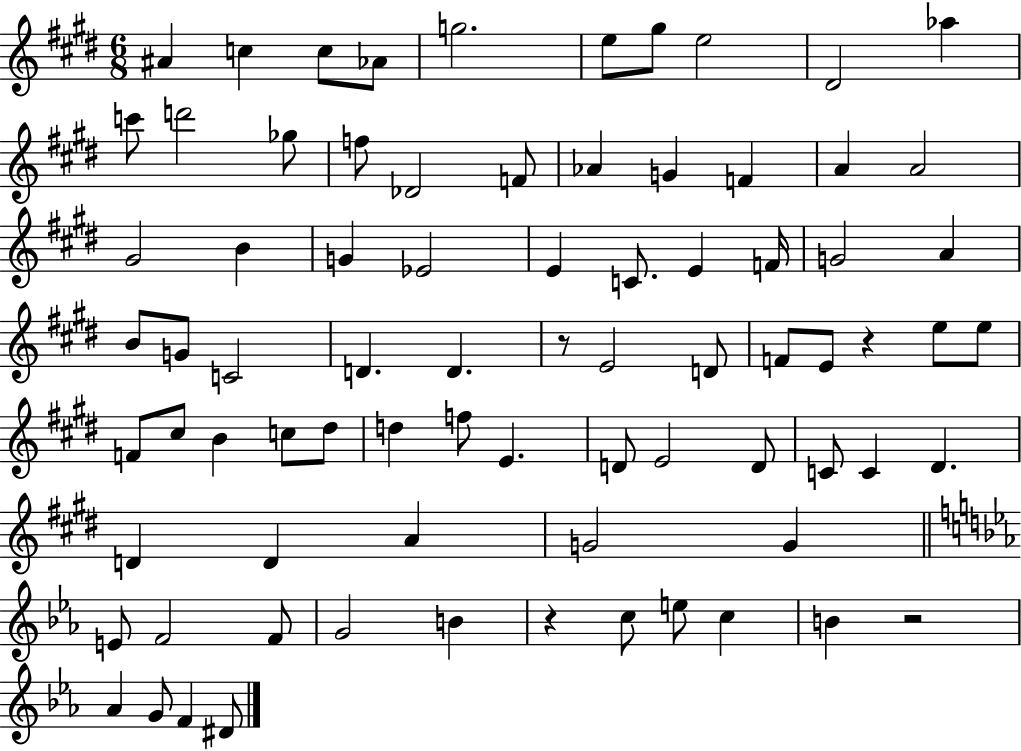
{
  \clef treble
  \numericTimeSignature
  \time 6/8
  \key e \major
  ais'4 c''4 c''8 aes'8 | g''2. | e''8 gis''8 e''2 | dis'2 aes''4 | \break c'''8 d'''2 ges''8 | f''8 des'2 f'8 | aes'4 g'4 f'4 | a'4 a'2 | \break gis'2 b'4 | g'4 ees'2 | e'4 c'8. e'4 f'16 | g'2 a'4 | \break b'8 g'8 c'2 | d'4. d'4. | r8 e'2 d'8 | f'8 e'8 r4 e''8 e''8 | \break f'8 cis''8 b'4 c''8 dis''8 | d''4 f''8 e'4. | d'8 e'2 d'8 | c'8 c'4 dis'4. | \break d'4 d'4 a'4 | g'2 g'4 | \bar "||" \break \key ees \major e'8 f'2 f'8 | g'2 b'4 | r4 c''8 e''8 c''4 | b'4 r2 | \break aes'4 g'8 f'4 dis'8 | \bar "|."
}